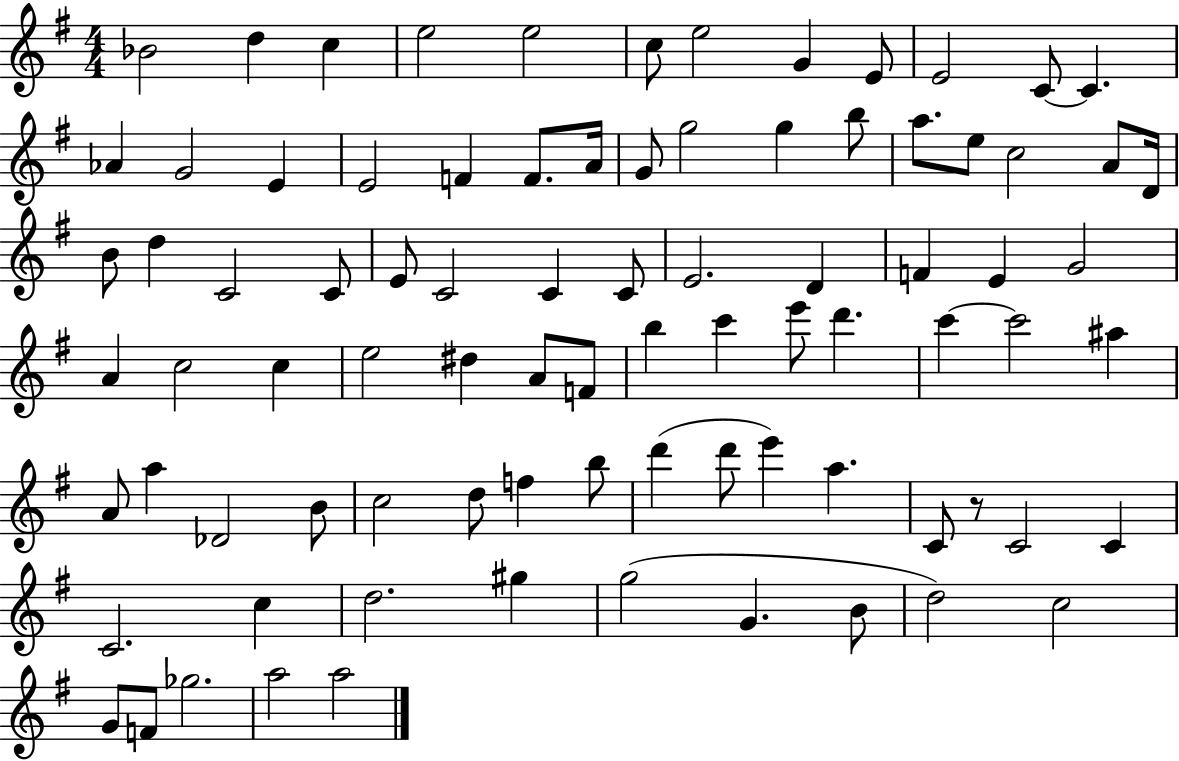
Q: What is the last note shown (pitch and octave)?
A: A5